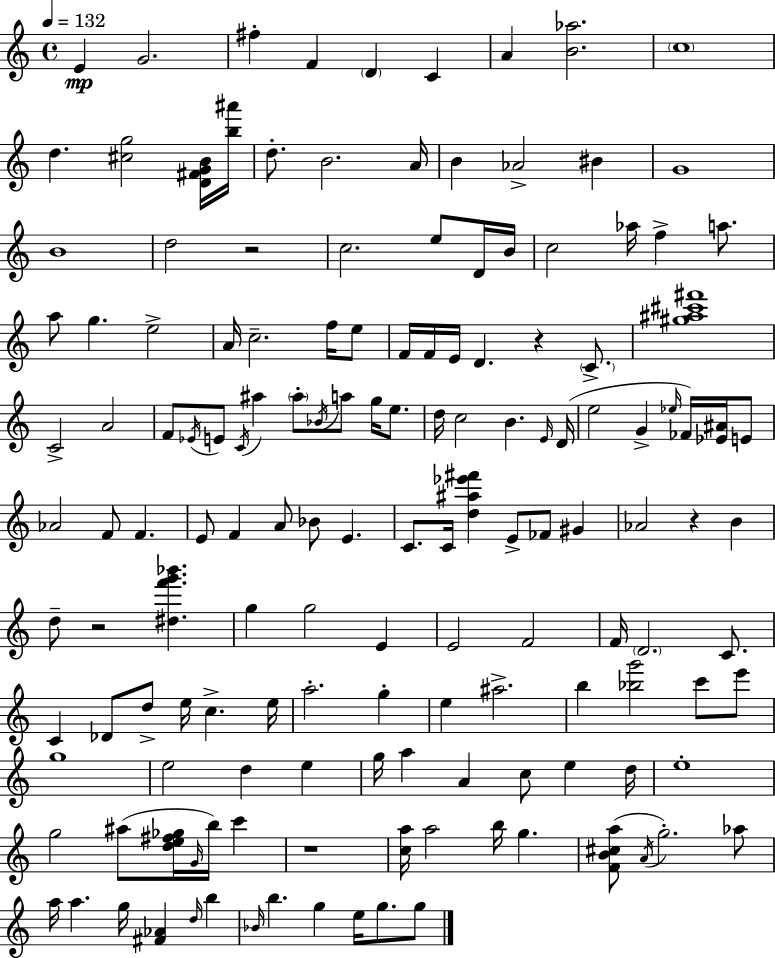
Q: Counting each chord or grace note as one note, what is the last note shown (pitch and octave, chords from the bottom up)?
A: G5